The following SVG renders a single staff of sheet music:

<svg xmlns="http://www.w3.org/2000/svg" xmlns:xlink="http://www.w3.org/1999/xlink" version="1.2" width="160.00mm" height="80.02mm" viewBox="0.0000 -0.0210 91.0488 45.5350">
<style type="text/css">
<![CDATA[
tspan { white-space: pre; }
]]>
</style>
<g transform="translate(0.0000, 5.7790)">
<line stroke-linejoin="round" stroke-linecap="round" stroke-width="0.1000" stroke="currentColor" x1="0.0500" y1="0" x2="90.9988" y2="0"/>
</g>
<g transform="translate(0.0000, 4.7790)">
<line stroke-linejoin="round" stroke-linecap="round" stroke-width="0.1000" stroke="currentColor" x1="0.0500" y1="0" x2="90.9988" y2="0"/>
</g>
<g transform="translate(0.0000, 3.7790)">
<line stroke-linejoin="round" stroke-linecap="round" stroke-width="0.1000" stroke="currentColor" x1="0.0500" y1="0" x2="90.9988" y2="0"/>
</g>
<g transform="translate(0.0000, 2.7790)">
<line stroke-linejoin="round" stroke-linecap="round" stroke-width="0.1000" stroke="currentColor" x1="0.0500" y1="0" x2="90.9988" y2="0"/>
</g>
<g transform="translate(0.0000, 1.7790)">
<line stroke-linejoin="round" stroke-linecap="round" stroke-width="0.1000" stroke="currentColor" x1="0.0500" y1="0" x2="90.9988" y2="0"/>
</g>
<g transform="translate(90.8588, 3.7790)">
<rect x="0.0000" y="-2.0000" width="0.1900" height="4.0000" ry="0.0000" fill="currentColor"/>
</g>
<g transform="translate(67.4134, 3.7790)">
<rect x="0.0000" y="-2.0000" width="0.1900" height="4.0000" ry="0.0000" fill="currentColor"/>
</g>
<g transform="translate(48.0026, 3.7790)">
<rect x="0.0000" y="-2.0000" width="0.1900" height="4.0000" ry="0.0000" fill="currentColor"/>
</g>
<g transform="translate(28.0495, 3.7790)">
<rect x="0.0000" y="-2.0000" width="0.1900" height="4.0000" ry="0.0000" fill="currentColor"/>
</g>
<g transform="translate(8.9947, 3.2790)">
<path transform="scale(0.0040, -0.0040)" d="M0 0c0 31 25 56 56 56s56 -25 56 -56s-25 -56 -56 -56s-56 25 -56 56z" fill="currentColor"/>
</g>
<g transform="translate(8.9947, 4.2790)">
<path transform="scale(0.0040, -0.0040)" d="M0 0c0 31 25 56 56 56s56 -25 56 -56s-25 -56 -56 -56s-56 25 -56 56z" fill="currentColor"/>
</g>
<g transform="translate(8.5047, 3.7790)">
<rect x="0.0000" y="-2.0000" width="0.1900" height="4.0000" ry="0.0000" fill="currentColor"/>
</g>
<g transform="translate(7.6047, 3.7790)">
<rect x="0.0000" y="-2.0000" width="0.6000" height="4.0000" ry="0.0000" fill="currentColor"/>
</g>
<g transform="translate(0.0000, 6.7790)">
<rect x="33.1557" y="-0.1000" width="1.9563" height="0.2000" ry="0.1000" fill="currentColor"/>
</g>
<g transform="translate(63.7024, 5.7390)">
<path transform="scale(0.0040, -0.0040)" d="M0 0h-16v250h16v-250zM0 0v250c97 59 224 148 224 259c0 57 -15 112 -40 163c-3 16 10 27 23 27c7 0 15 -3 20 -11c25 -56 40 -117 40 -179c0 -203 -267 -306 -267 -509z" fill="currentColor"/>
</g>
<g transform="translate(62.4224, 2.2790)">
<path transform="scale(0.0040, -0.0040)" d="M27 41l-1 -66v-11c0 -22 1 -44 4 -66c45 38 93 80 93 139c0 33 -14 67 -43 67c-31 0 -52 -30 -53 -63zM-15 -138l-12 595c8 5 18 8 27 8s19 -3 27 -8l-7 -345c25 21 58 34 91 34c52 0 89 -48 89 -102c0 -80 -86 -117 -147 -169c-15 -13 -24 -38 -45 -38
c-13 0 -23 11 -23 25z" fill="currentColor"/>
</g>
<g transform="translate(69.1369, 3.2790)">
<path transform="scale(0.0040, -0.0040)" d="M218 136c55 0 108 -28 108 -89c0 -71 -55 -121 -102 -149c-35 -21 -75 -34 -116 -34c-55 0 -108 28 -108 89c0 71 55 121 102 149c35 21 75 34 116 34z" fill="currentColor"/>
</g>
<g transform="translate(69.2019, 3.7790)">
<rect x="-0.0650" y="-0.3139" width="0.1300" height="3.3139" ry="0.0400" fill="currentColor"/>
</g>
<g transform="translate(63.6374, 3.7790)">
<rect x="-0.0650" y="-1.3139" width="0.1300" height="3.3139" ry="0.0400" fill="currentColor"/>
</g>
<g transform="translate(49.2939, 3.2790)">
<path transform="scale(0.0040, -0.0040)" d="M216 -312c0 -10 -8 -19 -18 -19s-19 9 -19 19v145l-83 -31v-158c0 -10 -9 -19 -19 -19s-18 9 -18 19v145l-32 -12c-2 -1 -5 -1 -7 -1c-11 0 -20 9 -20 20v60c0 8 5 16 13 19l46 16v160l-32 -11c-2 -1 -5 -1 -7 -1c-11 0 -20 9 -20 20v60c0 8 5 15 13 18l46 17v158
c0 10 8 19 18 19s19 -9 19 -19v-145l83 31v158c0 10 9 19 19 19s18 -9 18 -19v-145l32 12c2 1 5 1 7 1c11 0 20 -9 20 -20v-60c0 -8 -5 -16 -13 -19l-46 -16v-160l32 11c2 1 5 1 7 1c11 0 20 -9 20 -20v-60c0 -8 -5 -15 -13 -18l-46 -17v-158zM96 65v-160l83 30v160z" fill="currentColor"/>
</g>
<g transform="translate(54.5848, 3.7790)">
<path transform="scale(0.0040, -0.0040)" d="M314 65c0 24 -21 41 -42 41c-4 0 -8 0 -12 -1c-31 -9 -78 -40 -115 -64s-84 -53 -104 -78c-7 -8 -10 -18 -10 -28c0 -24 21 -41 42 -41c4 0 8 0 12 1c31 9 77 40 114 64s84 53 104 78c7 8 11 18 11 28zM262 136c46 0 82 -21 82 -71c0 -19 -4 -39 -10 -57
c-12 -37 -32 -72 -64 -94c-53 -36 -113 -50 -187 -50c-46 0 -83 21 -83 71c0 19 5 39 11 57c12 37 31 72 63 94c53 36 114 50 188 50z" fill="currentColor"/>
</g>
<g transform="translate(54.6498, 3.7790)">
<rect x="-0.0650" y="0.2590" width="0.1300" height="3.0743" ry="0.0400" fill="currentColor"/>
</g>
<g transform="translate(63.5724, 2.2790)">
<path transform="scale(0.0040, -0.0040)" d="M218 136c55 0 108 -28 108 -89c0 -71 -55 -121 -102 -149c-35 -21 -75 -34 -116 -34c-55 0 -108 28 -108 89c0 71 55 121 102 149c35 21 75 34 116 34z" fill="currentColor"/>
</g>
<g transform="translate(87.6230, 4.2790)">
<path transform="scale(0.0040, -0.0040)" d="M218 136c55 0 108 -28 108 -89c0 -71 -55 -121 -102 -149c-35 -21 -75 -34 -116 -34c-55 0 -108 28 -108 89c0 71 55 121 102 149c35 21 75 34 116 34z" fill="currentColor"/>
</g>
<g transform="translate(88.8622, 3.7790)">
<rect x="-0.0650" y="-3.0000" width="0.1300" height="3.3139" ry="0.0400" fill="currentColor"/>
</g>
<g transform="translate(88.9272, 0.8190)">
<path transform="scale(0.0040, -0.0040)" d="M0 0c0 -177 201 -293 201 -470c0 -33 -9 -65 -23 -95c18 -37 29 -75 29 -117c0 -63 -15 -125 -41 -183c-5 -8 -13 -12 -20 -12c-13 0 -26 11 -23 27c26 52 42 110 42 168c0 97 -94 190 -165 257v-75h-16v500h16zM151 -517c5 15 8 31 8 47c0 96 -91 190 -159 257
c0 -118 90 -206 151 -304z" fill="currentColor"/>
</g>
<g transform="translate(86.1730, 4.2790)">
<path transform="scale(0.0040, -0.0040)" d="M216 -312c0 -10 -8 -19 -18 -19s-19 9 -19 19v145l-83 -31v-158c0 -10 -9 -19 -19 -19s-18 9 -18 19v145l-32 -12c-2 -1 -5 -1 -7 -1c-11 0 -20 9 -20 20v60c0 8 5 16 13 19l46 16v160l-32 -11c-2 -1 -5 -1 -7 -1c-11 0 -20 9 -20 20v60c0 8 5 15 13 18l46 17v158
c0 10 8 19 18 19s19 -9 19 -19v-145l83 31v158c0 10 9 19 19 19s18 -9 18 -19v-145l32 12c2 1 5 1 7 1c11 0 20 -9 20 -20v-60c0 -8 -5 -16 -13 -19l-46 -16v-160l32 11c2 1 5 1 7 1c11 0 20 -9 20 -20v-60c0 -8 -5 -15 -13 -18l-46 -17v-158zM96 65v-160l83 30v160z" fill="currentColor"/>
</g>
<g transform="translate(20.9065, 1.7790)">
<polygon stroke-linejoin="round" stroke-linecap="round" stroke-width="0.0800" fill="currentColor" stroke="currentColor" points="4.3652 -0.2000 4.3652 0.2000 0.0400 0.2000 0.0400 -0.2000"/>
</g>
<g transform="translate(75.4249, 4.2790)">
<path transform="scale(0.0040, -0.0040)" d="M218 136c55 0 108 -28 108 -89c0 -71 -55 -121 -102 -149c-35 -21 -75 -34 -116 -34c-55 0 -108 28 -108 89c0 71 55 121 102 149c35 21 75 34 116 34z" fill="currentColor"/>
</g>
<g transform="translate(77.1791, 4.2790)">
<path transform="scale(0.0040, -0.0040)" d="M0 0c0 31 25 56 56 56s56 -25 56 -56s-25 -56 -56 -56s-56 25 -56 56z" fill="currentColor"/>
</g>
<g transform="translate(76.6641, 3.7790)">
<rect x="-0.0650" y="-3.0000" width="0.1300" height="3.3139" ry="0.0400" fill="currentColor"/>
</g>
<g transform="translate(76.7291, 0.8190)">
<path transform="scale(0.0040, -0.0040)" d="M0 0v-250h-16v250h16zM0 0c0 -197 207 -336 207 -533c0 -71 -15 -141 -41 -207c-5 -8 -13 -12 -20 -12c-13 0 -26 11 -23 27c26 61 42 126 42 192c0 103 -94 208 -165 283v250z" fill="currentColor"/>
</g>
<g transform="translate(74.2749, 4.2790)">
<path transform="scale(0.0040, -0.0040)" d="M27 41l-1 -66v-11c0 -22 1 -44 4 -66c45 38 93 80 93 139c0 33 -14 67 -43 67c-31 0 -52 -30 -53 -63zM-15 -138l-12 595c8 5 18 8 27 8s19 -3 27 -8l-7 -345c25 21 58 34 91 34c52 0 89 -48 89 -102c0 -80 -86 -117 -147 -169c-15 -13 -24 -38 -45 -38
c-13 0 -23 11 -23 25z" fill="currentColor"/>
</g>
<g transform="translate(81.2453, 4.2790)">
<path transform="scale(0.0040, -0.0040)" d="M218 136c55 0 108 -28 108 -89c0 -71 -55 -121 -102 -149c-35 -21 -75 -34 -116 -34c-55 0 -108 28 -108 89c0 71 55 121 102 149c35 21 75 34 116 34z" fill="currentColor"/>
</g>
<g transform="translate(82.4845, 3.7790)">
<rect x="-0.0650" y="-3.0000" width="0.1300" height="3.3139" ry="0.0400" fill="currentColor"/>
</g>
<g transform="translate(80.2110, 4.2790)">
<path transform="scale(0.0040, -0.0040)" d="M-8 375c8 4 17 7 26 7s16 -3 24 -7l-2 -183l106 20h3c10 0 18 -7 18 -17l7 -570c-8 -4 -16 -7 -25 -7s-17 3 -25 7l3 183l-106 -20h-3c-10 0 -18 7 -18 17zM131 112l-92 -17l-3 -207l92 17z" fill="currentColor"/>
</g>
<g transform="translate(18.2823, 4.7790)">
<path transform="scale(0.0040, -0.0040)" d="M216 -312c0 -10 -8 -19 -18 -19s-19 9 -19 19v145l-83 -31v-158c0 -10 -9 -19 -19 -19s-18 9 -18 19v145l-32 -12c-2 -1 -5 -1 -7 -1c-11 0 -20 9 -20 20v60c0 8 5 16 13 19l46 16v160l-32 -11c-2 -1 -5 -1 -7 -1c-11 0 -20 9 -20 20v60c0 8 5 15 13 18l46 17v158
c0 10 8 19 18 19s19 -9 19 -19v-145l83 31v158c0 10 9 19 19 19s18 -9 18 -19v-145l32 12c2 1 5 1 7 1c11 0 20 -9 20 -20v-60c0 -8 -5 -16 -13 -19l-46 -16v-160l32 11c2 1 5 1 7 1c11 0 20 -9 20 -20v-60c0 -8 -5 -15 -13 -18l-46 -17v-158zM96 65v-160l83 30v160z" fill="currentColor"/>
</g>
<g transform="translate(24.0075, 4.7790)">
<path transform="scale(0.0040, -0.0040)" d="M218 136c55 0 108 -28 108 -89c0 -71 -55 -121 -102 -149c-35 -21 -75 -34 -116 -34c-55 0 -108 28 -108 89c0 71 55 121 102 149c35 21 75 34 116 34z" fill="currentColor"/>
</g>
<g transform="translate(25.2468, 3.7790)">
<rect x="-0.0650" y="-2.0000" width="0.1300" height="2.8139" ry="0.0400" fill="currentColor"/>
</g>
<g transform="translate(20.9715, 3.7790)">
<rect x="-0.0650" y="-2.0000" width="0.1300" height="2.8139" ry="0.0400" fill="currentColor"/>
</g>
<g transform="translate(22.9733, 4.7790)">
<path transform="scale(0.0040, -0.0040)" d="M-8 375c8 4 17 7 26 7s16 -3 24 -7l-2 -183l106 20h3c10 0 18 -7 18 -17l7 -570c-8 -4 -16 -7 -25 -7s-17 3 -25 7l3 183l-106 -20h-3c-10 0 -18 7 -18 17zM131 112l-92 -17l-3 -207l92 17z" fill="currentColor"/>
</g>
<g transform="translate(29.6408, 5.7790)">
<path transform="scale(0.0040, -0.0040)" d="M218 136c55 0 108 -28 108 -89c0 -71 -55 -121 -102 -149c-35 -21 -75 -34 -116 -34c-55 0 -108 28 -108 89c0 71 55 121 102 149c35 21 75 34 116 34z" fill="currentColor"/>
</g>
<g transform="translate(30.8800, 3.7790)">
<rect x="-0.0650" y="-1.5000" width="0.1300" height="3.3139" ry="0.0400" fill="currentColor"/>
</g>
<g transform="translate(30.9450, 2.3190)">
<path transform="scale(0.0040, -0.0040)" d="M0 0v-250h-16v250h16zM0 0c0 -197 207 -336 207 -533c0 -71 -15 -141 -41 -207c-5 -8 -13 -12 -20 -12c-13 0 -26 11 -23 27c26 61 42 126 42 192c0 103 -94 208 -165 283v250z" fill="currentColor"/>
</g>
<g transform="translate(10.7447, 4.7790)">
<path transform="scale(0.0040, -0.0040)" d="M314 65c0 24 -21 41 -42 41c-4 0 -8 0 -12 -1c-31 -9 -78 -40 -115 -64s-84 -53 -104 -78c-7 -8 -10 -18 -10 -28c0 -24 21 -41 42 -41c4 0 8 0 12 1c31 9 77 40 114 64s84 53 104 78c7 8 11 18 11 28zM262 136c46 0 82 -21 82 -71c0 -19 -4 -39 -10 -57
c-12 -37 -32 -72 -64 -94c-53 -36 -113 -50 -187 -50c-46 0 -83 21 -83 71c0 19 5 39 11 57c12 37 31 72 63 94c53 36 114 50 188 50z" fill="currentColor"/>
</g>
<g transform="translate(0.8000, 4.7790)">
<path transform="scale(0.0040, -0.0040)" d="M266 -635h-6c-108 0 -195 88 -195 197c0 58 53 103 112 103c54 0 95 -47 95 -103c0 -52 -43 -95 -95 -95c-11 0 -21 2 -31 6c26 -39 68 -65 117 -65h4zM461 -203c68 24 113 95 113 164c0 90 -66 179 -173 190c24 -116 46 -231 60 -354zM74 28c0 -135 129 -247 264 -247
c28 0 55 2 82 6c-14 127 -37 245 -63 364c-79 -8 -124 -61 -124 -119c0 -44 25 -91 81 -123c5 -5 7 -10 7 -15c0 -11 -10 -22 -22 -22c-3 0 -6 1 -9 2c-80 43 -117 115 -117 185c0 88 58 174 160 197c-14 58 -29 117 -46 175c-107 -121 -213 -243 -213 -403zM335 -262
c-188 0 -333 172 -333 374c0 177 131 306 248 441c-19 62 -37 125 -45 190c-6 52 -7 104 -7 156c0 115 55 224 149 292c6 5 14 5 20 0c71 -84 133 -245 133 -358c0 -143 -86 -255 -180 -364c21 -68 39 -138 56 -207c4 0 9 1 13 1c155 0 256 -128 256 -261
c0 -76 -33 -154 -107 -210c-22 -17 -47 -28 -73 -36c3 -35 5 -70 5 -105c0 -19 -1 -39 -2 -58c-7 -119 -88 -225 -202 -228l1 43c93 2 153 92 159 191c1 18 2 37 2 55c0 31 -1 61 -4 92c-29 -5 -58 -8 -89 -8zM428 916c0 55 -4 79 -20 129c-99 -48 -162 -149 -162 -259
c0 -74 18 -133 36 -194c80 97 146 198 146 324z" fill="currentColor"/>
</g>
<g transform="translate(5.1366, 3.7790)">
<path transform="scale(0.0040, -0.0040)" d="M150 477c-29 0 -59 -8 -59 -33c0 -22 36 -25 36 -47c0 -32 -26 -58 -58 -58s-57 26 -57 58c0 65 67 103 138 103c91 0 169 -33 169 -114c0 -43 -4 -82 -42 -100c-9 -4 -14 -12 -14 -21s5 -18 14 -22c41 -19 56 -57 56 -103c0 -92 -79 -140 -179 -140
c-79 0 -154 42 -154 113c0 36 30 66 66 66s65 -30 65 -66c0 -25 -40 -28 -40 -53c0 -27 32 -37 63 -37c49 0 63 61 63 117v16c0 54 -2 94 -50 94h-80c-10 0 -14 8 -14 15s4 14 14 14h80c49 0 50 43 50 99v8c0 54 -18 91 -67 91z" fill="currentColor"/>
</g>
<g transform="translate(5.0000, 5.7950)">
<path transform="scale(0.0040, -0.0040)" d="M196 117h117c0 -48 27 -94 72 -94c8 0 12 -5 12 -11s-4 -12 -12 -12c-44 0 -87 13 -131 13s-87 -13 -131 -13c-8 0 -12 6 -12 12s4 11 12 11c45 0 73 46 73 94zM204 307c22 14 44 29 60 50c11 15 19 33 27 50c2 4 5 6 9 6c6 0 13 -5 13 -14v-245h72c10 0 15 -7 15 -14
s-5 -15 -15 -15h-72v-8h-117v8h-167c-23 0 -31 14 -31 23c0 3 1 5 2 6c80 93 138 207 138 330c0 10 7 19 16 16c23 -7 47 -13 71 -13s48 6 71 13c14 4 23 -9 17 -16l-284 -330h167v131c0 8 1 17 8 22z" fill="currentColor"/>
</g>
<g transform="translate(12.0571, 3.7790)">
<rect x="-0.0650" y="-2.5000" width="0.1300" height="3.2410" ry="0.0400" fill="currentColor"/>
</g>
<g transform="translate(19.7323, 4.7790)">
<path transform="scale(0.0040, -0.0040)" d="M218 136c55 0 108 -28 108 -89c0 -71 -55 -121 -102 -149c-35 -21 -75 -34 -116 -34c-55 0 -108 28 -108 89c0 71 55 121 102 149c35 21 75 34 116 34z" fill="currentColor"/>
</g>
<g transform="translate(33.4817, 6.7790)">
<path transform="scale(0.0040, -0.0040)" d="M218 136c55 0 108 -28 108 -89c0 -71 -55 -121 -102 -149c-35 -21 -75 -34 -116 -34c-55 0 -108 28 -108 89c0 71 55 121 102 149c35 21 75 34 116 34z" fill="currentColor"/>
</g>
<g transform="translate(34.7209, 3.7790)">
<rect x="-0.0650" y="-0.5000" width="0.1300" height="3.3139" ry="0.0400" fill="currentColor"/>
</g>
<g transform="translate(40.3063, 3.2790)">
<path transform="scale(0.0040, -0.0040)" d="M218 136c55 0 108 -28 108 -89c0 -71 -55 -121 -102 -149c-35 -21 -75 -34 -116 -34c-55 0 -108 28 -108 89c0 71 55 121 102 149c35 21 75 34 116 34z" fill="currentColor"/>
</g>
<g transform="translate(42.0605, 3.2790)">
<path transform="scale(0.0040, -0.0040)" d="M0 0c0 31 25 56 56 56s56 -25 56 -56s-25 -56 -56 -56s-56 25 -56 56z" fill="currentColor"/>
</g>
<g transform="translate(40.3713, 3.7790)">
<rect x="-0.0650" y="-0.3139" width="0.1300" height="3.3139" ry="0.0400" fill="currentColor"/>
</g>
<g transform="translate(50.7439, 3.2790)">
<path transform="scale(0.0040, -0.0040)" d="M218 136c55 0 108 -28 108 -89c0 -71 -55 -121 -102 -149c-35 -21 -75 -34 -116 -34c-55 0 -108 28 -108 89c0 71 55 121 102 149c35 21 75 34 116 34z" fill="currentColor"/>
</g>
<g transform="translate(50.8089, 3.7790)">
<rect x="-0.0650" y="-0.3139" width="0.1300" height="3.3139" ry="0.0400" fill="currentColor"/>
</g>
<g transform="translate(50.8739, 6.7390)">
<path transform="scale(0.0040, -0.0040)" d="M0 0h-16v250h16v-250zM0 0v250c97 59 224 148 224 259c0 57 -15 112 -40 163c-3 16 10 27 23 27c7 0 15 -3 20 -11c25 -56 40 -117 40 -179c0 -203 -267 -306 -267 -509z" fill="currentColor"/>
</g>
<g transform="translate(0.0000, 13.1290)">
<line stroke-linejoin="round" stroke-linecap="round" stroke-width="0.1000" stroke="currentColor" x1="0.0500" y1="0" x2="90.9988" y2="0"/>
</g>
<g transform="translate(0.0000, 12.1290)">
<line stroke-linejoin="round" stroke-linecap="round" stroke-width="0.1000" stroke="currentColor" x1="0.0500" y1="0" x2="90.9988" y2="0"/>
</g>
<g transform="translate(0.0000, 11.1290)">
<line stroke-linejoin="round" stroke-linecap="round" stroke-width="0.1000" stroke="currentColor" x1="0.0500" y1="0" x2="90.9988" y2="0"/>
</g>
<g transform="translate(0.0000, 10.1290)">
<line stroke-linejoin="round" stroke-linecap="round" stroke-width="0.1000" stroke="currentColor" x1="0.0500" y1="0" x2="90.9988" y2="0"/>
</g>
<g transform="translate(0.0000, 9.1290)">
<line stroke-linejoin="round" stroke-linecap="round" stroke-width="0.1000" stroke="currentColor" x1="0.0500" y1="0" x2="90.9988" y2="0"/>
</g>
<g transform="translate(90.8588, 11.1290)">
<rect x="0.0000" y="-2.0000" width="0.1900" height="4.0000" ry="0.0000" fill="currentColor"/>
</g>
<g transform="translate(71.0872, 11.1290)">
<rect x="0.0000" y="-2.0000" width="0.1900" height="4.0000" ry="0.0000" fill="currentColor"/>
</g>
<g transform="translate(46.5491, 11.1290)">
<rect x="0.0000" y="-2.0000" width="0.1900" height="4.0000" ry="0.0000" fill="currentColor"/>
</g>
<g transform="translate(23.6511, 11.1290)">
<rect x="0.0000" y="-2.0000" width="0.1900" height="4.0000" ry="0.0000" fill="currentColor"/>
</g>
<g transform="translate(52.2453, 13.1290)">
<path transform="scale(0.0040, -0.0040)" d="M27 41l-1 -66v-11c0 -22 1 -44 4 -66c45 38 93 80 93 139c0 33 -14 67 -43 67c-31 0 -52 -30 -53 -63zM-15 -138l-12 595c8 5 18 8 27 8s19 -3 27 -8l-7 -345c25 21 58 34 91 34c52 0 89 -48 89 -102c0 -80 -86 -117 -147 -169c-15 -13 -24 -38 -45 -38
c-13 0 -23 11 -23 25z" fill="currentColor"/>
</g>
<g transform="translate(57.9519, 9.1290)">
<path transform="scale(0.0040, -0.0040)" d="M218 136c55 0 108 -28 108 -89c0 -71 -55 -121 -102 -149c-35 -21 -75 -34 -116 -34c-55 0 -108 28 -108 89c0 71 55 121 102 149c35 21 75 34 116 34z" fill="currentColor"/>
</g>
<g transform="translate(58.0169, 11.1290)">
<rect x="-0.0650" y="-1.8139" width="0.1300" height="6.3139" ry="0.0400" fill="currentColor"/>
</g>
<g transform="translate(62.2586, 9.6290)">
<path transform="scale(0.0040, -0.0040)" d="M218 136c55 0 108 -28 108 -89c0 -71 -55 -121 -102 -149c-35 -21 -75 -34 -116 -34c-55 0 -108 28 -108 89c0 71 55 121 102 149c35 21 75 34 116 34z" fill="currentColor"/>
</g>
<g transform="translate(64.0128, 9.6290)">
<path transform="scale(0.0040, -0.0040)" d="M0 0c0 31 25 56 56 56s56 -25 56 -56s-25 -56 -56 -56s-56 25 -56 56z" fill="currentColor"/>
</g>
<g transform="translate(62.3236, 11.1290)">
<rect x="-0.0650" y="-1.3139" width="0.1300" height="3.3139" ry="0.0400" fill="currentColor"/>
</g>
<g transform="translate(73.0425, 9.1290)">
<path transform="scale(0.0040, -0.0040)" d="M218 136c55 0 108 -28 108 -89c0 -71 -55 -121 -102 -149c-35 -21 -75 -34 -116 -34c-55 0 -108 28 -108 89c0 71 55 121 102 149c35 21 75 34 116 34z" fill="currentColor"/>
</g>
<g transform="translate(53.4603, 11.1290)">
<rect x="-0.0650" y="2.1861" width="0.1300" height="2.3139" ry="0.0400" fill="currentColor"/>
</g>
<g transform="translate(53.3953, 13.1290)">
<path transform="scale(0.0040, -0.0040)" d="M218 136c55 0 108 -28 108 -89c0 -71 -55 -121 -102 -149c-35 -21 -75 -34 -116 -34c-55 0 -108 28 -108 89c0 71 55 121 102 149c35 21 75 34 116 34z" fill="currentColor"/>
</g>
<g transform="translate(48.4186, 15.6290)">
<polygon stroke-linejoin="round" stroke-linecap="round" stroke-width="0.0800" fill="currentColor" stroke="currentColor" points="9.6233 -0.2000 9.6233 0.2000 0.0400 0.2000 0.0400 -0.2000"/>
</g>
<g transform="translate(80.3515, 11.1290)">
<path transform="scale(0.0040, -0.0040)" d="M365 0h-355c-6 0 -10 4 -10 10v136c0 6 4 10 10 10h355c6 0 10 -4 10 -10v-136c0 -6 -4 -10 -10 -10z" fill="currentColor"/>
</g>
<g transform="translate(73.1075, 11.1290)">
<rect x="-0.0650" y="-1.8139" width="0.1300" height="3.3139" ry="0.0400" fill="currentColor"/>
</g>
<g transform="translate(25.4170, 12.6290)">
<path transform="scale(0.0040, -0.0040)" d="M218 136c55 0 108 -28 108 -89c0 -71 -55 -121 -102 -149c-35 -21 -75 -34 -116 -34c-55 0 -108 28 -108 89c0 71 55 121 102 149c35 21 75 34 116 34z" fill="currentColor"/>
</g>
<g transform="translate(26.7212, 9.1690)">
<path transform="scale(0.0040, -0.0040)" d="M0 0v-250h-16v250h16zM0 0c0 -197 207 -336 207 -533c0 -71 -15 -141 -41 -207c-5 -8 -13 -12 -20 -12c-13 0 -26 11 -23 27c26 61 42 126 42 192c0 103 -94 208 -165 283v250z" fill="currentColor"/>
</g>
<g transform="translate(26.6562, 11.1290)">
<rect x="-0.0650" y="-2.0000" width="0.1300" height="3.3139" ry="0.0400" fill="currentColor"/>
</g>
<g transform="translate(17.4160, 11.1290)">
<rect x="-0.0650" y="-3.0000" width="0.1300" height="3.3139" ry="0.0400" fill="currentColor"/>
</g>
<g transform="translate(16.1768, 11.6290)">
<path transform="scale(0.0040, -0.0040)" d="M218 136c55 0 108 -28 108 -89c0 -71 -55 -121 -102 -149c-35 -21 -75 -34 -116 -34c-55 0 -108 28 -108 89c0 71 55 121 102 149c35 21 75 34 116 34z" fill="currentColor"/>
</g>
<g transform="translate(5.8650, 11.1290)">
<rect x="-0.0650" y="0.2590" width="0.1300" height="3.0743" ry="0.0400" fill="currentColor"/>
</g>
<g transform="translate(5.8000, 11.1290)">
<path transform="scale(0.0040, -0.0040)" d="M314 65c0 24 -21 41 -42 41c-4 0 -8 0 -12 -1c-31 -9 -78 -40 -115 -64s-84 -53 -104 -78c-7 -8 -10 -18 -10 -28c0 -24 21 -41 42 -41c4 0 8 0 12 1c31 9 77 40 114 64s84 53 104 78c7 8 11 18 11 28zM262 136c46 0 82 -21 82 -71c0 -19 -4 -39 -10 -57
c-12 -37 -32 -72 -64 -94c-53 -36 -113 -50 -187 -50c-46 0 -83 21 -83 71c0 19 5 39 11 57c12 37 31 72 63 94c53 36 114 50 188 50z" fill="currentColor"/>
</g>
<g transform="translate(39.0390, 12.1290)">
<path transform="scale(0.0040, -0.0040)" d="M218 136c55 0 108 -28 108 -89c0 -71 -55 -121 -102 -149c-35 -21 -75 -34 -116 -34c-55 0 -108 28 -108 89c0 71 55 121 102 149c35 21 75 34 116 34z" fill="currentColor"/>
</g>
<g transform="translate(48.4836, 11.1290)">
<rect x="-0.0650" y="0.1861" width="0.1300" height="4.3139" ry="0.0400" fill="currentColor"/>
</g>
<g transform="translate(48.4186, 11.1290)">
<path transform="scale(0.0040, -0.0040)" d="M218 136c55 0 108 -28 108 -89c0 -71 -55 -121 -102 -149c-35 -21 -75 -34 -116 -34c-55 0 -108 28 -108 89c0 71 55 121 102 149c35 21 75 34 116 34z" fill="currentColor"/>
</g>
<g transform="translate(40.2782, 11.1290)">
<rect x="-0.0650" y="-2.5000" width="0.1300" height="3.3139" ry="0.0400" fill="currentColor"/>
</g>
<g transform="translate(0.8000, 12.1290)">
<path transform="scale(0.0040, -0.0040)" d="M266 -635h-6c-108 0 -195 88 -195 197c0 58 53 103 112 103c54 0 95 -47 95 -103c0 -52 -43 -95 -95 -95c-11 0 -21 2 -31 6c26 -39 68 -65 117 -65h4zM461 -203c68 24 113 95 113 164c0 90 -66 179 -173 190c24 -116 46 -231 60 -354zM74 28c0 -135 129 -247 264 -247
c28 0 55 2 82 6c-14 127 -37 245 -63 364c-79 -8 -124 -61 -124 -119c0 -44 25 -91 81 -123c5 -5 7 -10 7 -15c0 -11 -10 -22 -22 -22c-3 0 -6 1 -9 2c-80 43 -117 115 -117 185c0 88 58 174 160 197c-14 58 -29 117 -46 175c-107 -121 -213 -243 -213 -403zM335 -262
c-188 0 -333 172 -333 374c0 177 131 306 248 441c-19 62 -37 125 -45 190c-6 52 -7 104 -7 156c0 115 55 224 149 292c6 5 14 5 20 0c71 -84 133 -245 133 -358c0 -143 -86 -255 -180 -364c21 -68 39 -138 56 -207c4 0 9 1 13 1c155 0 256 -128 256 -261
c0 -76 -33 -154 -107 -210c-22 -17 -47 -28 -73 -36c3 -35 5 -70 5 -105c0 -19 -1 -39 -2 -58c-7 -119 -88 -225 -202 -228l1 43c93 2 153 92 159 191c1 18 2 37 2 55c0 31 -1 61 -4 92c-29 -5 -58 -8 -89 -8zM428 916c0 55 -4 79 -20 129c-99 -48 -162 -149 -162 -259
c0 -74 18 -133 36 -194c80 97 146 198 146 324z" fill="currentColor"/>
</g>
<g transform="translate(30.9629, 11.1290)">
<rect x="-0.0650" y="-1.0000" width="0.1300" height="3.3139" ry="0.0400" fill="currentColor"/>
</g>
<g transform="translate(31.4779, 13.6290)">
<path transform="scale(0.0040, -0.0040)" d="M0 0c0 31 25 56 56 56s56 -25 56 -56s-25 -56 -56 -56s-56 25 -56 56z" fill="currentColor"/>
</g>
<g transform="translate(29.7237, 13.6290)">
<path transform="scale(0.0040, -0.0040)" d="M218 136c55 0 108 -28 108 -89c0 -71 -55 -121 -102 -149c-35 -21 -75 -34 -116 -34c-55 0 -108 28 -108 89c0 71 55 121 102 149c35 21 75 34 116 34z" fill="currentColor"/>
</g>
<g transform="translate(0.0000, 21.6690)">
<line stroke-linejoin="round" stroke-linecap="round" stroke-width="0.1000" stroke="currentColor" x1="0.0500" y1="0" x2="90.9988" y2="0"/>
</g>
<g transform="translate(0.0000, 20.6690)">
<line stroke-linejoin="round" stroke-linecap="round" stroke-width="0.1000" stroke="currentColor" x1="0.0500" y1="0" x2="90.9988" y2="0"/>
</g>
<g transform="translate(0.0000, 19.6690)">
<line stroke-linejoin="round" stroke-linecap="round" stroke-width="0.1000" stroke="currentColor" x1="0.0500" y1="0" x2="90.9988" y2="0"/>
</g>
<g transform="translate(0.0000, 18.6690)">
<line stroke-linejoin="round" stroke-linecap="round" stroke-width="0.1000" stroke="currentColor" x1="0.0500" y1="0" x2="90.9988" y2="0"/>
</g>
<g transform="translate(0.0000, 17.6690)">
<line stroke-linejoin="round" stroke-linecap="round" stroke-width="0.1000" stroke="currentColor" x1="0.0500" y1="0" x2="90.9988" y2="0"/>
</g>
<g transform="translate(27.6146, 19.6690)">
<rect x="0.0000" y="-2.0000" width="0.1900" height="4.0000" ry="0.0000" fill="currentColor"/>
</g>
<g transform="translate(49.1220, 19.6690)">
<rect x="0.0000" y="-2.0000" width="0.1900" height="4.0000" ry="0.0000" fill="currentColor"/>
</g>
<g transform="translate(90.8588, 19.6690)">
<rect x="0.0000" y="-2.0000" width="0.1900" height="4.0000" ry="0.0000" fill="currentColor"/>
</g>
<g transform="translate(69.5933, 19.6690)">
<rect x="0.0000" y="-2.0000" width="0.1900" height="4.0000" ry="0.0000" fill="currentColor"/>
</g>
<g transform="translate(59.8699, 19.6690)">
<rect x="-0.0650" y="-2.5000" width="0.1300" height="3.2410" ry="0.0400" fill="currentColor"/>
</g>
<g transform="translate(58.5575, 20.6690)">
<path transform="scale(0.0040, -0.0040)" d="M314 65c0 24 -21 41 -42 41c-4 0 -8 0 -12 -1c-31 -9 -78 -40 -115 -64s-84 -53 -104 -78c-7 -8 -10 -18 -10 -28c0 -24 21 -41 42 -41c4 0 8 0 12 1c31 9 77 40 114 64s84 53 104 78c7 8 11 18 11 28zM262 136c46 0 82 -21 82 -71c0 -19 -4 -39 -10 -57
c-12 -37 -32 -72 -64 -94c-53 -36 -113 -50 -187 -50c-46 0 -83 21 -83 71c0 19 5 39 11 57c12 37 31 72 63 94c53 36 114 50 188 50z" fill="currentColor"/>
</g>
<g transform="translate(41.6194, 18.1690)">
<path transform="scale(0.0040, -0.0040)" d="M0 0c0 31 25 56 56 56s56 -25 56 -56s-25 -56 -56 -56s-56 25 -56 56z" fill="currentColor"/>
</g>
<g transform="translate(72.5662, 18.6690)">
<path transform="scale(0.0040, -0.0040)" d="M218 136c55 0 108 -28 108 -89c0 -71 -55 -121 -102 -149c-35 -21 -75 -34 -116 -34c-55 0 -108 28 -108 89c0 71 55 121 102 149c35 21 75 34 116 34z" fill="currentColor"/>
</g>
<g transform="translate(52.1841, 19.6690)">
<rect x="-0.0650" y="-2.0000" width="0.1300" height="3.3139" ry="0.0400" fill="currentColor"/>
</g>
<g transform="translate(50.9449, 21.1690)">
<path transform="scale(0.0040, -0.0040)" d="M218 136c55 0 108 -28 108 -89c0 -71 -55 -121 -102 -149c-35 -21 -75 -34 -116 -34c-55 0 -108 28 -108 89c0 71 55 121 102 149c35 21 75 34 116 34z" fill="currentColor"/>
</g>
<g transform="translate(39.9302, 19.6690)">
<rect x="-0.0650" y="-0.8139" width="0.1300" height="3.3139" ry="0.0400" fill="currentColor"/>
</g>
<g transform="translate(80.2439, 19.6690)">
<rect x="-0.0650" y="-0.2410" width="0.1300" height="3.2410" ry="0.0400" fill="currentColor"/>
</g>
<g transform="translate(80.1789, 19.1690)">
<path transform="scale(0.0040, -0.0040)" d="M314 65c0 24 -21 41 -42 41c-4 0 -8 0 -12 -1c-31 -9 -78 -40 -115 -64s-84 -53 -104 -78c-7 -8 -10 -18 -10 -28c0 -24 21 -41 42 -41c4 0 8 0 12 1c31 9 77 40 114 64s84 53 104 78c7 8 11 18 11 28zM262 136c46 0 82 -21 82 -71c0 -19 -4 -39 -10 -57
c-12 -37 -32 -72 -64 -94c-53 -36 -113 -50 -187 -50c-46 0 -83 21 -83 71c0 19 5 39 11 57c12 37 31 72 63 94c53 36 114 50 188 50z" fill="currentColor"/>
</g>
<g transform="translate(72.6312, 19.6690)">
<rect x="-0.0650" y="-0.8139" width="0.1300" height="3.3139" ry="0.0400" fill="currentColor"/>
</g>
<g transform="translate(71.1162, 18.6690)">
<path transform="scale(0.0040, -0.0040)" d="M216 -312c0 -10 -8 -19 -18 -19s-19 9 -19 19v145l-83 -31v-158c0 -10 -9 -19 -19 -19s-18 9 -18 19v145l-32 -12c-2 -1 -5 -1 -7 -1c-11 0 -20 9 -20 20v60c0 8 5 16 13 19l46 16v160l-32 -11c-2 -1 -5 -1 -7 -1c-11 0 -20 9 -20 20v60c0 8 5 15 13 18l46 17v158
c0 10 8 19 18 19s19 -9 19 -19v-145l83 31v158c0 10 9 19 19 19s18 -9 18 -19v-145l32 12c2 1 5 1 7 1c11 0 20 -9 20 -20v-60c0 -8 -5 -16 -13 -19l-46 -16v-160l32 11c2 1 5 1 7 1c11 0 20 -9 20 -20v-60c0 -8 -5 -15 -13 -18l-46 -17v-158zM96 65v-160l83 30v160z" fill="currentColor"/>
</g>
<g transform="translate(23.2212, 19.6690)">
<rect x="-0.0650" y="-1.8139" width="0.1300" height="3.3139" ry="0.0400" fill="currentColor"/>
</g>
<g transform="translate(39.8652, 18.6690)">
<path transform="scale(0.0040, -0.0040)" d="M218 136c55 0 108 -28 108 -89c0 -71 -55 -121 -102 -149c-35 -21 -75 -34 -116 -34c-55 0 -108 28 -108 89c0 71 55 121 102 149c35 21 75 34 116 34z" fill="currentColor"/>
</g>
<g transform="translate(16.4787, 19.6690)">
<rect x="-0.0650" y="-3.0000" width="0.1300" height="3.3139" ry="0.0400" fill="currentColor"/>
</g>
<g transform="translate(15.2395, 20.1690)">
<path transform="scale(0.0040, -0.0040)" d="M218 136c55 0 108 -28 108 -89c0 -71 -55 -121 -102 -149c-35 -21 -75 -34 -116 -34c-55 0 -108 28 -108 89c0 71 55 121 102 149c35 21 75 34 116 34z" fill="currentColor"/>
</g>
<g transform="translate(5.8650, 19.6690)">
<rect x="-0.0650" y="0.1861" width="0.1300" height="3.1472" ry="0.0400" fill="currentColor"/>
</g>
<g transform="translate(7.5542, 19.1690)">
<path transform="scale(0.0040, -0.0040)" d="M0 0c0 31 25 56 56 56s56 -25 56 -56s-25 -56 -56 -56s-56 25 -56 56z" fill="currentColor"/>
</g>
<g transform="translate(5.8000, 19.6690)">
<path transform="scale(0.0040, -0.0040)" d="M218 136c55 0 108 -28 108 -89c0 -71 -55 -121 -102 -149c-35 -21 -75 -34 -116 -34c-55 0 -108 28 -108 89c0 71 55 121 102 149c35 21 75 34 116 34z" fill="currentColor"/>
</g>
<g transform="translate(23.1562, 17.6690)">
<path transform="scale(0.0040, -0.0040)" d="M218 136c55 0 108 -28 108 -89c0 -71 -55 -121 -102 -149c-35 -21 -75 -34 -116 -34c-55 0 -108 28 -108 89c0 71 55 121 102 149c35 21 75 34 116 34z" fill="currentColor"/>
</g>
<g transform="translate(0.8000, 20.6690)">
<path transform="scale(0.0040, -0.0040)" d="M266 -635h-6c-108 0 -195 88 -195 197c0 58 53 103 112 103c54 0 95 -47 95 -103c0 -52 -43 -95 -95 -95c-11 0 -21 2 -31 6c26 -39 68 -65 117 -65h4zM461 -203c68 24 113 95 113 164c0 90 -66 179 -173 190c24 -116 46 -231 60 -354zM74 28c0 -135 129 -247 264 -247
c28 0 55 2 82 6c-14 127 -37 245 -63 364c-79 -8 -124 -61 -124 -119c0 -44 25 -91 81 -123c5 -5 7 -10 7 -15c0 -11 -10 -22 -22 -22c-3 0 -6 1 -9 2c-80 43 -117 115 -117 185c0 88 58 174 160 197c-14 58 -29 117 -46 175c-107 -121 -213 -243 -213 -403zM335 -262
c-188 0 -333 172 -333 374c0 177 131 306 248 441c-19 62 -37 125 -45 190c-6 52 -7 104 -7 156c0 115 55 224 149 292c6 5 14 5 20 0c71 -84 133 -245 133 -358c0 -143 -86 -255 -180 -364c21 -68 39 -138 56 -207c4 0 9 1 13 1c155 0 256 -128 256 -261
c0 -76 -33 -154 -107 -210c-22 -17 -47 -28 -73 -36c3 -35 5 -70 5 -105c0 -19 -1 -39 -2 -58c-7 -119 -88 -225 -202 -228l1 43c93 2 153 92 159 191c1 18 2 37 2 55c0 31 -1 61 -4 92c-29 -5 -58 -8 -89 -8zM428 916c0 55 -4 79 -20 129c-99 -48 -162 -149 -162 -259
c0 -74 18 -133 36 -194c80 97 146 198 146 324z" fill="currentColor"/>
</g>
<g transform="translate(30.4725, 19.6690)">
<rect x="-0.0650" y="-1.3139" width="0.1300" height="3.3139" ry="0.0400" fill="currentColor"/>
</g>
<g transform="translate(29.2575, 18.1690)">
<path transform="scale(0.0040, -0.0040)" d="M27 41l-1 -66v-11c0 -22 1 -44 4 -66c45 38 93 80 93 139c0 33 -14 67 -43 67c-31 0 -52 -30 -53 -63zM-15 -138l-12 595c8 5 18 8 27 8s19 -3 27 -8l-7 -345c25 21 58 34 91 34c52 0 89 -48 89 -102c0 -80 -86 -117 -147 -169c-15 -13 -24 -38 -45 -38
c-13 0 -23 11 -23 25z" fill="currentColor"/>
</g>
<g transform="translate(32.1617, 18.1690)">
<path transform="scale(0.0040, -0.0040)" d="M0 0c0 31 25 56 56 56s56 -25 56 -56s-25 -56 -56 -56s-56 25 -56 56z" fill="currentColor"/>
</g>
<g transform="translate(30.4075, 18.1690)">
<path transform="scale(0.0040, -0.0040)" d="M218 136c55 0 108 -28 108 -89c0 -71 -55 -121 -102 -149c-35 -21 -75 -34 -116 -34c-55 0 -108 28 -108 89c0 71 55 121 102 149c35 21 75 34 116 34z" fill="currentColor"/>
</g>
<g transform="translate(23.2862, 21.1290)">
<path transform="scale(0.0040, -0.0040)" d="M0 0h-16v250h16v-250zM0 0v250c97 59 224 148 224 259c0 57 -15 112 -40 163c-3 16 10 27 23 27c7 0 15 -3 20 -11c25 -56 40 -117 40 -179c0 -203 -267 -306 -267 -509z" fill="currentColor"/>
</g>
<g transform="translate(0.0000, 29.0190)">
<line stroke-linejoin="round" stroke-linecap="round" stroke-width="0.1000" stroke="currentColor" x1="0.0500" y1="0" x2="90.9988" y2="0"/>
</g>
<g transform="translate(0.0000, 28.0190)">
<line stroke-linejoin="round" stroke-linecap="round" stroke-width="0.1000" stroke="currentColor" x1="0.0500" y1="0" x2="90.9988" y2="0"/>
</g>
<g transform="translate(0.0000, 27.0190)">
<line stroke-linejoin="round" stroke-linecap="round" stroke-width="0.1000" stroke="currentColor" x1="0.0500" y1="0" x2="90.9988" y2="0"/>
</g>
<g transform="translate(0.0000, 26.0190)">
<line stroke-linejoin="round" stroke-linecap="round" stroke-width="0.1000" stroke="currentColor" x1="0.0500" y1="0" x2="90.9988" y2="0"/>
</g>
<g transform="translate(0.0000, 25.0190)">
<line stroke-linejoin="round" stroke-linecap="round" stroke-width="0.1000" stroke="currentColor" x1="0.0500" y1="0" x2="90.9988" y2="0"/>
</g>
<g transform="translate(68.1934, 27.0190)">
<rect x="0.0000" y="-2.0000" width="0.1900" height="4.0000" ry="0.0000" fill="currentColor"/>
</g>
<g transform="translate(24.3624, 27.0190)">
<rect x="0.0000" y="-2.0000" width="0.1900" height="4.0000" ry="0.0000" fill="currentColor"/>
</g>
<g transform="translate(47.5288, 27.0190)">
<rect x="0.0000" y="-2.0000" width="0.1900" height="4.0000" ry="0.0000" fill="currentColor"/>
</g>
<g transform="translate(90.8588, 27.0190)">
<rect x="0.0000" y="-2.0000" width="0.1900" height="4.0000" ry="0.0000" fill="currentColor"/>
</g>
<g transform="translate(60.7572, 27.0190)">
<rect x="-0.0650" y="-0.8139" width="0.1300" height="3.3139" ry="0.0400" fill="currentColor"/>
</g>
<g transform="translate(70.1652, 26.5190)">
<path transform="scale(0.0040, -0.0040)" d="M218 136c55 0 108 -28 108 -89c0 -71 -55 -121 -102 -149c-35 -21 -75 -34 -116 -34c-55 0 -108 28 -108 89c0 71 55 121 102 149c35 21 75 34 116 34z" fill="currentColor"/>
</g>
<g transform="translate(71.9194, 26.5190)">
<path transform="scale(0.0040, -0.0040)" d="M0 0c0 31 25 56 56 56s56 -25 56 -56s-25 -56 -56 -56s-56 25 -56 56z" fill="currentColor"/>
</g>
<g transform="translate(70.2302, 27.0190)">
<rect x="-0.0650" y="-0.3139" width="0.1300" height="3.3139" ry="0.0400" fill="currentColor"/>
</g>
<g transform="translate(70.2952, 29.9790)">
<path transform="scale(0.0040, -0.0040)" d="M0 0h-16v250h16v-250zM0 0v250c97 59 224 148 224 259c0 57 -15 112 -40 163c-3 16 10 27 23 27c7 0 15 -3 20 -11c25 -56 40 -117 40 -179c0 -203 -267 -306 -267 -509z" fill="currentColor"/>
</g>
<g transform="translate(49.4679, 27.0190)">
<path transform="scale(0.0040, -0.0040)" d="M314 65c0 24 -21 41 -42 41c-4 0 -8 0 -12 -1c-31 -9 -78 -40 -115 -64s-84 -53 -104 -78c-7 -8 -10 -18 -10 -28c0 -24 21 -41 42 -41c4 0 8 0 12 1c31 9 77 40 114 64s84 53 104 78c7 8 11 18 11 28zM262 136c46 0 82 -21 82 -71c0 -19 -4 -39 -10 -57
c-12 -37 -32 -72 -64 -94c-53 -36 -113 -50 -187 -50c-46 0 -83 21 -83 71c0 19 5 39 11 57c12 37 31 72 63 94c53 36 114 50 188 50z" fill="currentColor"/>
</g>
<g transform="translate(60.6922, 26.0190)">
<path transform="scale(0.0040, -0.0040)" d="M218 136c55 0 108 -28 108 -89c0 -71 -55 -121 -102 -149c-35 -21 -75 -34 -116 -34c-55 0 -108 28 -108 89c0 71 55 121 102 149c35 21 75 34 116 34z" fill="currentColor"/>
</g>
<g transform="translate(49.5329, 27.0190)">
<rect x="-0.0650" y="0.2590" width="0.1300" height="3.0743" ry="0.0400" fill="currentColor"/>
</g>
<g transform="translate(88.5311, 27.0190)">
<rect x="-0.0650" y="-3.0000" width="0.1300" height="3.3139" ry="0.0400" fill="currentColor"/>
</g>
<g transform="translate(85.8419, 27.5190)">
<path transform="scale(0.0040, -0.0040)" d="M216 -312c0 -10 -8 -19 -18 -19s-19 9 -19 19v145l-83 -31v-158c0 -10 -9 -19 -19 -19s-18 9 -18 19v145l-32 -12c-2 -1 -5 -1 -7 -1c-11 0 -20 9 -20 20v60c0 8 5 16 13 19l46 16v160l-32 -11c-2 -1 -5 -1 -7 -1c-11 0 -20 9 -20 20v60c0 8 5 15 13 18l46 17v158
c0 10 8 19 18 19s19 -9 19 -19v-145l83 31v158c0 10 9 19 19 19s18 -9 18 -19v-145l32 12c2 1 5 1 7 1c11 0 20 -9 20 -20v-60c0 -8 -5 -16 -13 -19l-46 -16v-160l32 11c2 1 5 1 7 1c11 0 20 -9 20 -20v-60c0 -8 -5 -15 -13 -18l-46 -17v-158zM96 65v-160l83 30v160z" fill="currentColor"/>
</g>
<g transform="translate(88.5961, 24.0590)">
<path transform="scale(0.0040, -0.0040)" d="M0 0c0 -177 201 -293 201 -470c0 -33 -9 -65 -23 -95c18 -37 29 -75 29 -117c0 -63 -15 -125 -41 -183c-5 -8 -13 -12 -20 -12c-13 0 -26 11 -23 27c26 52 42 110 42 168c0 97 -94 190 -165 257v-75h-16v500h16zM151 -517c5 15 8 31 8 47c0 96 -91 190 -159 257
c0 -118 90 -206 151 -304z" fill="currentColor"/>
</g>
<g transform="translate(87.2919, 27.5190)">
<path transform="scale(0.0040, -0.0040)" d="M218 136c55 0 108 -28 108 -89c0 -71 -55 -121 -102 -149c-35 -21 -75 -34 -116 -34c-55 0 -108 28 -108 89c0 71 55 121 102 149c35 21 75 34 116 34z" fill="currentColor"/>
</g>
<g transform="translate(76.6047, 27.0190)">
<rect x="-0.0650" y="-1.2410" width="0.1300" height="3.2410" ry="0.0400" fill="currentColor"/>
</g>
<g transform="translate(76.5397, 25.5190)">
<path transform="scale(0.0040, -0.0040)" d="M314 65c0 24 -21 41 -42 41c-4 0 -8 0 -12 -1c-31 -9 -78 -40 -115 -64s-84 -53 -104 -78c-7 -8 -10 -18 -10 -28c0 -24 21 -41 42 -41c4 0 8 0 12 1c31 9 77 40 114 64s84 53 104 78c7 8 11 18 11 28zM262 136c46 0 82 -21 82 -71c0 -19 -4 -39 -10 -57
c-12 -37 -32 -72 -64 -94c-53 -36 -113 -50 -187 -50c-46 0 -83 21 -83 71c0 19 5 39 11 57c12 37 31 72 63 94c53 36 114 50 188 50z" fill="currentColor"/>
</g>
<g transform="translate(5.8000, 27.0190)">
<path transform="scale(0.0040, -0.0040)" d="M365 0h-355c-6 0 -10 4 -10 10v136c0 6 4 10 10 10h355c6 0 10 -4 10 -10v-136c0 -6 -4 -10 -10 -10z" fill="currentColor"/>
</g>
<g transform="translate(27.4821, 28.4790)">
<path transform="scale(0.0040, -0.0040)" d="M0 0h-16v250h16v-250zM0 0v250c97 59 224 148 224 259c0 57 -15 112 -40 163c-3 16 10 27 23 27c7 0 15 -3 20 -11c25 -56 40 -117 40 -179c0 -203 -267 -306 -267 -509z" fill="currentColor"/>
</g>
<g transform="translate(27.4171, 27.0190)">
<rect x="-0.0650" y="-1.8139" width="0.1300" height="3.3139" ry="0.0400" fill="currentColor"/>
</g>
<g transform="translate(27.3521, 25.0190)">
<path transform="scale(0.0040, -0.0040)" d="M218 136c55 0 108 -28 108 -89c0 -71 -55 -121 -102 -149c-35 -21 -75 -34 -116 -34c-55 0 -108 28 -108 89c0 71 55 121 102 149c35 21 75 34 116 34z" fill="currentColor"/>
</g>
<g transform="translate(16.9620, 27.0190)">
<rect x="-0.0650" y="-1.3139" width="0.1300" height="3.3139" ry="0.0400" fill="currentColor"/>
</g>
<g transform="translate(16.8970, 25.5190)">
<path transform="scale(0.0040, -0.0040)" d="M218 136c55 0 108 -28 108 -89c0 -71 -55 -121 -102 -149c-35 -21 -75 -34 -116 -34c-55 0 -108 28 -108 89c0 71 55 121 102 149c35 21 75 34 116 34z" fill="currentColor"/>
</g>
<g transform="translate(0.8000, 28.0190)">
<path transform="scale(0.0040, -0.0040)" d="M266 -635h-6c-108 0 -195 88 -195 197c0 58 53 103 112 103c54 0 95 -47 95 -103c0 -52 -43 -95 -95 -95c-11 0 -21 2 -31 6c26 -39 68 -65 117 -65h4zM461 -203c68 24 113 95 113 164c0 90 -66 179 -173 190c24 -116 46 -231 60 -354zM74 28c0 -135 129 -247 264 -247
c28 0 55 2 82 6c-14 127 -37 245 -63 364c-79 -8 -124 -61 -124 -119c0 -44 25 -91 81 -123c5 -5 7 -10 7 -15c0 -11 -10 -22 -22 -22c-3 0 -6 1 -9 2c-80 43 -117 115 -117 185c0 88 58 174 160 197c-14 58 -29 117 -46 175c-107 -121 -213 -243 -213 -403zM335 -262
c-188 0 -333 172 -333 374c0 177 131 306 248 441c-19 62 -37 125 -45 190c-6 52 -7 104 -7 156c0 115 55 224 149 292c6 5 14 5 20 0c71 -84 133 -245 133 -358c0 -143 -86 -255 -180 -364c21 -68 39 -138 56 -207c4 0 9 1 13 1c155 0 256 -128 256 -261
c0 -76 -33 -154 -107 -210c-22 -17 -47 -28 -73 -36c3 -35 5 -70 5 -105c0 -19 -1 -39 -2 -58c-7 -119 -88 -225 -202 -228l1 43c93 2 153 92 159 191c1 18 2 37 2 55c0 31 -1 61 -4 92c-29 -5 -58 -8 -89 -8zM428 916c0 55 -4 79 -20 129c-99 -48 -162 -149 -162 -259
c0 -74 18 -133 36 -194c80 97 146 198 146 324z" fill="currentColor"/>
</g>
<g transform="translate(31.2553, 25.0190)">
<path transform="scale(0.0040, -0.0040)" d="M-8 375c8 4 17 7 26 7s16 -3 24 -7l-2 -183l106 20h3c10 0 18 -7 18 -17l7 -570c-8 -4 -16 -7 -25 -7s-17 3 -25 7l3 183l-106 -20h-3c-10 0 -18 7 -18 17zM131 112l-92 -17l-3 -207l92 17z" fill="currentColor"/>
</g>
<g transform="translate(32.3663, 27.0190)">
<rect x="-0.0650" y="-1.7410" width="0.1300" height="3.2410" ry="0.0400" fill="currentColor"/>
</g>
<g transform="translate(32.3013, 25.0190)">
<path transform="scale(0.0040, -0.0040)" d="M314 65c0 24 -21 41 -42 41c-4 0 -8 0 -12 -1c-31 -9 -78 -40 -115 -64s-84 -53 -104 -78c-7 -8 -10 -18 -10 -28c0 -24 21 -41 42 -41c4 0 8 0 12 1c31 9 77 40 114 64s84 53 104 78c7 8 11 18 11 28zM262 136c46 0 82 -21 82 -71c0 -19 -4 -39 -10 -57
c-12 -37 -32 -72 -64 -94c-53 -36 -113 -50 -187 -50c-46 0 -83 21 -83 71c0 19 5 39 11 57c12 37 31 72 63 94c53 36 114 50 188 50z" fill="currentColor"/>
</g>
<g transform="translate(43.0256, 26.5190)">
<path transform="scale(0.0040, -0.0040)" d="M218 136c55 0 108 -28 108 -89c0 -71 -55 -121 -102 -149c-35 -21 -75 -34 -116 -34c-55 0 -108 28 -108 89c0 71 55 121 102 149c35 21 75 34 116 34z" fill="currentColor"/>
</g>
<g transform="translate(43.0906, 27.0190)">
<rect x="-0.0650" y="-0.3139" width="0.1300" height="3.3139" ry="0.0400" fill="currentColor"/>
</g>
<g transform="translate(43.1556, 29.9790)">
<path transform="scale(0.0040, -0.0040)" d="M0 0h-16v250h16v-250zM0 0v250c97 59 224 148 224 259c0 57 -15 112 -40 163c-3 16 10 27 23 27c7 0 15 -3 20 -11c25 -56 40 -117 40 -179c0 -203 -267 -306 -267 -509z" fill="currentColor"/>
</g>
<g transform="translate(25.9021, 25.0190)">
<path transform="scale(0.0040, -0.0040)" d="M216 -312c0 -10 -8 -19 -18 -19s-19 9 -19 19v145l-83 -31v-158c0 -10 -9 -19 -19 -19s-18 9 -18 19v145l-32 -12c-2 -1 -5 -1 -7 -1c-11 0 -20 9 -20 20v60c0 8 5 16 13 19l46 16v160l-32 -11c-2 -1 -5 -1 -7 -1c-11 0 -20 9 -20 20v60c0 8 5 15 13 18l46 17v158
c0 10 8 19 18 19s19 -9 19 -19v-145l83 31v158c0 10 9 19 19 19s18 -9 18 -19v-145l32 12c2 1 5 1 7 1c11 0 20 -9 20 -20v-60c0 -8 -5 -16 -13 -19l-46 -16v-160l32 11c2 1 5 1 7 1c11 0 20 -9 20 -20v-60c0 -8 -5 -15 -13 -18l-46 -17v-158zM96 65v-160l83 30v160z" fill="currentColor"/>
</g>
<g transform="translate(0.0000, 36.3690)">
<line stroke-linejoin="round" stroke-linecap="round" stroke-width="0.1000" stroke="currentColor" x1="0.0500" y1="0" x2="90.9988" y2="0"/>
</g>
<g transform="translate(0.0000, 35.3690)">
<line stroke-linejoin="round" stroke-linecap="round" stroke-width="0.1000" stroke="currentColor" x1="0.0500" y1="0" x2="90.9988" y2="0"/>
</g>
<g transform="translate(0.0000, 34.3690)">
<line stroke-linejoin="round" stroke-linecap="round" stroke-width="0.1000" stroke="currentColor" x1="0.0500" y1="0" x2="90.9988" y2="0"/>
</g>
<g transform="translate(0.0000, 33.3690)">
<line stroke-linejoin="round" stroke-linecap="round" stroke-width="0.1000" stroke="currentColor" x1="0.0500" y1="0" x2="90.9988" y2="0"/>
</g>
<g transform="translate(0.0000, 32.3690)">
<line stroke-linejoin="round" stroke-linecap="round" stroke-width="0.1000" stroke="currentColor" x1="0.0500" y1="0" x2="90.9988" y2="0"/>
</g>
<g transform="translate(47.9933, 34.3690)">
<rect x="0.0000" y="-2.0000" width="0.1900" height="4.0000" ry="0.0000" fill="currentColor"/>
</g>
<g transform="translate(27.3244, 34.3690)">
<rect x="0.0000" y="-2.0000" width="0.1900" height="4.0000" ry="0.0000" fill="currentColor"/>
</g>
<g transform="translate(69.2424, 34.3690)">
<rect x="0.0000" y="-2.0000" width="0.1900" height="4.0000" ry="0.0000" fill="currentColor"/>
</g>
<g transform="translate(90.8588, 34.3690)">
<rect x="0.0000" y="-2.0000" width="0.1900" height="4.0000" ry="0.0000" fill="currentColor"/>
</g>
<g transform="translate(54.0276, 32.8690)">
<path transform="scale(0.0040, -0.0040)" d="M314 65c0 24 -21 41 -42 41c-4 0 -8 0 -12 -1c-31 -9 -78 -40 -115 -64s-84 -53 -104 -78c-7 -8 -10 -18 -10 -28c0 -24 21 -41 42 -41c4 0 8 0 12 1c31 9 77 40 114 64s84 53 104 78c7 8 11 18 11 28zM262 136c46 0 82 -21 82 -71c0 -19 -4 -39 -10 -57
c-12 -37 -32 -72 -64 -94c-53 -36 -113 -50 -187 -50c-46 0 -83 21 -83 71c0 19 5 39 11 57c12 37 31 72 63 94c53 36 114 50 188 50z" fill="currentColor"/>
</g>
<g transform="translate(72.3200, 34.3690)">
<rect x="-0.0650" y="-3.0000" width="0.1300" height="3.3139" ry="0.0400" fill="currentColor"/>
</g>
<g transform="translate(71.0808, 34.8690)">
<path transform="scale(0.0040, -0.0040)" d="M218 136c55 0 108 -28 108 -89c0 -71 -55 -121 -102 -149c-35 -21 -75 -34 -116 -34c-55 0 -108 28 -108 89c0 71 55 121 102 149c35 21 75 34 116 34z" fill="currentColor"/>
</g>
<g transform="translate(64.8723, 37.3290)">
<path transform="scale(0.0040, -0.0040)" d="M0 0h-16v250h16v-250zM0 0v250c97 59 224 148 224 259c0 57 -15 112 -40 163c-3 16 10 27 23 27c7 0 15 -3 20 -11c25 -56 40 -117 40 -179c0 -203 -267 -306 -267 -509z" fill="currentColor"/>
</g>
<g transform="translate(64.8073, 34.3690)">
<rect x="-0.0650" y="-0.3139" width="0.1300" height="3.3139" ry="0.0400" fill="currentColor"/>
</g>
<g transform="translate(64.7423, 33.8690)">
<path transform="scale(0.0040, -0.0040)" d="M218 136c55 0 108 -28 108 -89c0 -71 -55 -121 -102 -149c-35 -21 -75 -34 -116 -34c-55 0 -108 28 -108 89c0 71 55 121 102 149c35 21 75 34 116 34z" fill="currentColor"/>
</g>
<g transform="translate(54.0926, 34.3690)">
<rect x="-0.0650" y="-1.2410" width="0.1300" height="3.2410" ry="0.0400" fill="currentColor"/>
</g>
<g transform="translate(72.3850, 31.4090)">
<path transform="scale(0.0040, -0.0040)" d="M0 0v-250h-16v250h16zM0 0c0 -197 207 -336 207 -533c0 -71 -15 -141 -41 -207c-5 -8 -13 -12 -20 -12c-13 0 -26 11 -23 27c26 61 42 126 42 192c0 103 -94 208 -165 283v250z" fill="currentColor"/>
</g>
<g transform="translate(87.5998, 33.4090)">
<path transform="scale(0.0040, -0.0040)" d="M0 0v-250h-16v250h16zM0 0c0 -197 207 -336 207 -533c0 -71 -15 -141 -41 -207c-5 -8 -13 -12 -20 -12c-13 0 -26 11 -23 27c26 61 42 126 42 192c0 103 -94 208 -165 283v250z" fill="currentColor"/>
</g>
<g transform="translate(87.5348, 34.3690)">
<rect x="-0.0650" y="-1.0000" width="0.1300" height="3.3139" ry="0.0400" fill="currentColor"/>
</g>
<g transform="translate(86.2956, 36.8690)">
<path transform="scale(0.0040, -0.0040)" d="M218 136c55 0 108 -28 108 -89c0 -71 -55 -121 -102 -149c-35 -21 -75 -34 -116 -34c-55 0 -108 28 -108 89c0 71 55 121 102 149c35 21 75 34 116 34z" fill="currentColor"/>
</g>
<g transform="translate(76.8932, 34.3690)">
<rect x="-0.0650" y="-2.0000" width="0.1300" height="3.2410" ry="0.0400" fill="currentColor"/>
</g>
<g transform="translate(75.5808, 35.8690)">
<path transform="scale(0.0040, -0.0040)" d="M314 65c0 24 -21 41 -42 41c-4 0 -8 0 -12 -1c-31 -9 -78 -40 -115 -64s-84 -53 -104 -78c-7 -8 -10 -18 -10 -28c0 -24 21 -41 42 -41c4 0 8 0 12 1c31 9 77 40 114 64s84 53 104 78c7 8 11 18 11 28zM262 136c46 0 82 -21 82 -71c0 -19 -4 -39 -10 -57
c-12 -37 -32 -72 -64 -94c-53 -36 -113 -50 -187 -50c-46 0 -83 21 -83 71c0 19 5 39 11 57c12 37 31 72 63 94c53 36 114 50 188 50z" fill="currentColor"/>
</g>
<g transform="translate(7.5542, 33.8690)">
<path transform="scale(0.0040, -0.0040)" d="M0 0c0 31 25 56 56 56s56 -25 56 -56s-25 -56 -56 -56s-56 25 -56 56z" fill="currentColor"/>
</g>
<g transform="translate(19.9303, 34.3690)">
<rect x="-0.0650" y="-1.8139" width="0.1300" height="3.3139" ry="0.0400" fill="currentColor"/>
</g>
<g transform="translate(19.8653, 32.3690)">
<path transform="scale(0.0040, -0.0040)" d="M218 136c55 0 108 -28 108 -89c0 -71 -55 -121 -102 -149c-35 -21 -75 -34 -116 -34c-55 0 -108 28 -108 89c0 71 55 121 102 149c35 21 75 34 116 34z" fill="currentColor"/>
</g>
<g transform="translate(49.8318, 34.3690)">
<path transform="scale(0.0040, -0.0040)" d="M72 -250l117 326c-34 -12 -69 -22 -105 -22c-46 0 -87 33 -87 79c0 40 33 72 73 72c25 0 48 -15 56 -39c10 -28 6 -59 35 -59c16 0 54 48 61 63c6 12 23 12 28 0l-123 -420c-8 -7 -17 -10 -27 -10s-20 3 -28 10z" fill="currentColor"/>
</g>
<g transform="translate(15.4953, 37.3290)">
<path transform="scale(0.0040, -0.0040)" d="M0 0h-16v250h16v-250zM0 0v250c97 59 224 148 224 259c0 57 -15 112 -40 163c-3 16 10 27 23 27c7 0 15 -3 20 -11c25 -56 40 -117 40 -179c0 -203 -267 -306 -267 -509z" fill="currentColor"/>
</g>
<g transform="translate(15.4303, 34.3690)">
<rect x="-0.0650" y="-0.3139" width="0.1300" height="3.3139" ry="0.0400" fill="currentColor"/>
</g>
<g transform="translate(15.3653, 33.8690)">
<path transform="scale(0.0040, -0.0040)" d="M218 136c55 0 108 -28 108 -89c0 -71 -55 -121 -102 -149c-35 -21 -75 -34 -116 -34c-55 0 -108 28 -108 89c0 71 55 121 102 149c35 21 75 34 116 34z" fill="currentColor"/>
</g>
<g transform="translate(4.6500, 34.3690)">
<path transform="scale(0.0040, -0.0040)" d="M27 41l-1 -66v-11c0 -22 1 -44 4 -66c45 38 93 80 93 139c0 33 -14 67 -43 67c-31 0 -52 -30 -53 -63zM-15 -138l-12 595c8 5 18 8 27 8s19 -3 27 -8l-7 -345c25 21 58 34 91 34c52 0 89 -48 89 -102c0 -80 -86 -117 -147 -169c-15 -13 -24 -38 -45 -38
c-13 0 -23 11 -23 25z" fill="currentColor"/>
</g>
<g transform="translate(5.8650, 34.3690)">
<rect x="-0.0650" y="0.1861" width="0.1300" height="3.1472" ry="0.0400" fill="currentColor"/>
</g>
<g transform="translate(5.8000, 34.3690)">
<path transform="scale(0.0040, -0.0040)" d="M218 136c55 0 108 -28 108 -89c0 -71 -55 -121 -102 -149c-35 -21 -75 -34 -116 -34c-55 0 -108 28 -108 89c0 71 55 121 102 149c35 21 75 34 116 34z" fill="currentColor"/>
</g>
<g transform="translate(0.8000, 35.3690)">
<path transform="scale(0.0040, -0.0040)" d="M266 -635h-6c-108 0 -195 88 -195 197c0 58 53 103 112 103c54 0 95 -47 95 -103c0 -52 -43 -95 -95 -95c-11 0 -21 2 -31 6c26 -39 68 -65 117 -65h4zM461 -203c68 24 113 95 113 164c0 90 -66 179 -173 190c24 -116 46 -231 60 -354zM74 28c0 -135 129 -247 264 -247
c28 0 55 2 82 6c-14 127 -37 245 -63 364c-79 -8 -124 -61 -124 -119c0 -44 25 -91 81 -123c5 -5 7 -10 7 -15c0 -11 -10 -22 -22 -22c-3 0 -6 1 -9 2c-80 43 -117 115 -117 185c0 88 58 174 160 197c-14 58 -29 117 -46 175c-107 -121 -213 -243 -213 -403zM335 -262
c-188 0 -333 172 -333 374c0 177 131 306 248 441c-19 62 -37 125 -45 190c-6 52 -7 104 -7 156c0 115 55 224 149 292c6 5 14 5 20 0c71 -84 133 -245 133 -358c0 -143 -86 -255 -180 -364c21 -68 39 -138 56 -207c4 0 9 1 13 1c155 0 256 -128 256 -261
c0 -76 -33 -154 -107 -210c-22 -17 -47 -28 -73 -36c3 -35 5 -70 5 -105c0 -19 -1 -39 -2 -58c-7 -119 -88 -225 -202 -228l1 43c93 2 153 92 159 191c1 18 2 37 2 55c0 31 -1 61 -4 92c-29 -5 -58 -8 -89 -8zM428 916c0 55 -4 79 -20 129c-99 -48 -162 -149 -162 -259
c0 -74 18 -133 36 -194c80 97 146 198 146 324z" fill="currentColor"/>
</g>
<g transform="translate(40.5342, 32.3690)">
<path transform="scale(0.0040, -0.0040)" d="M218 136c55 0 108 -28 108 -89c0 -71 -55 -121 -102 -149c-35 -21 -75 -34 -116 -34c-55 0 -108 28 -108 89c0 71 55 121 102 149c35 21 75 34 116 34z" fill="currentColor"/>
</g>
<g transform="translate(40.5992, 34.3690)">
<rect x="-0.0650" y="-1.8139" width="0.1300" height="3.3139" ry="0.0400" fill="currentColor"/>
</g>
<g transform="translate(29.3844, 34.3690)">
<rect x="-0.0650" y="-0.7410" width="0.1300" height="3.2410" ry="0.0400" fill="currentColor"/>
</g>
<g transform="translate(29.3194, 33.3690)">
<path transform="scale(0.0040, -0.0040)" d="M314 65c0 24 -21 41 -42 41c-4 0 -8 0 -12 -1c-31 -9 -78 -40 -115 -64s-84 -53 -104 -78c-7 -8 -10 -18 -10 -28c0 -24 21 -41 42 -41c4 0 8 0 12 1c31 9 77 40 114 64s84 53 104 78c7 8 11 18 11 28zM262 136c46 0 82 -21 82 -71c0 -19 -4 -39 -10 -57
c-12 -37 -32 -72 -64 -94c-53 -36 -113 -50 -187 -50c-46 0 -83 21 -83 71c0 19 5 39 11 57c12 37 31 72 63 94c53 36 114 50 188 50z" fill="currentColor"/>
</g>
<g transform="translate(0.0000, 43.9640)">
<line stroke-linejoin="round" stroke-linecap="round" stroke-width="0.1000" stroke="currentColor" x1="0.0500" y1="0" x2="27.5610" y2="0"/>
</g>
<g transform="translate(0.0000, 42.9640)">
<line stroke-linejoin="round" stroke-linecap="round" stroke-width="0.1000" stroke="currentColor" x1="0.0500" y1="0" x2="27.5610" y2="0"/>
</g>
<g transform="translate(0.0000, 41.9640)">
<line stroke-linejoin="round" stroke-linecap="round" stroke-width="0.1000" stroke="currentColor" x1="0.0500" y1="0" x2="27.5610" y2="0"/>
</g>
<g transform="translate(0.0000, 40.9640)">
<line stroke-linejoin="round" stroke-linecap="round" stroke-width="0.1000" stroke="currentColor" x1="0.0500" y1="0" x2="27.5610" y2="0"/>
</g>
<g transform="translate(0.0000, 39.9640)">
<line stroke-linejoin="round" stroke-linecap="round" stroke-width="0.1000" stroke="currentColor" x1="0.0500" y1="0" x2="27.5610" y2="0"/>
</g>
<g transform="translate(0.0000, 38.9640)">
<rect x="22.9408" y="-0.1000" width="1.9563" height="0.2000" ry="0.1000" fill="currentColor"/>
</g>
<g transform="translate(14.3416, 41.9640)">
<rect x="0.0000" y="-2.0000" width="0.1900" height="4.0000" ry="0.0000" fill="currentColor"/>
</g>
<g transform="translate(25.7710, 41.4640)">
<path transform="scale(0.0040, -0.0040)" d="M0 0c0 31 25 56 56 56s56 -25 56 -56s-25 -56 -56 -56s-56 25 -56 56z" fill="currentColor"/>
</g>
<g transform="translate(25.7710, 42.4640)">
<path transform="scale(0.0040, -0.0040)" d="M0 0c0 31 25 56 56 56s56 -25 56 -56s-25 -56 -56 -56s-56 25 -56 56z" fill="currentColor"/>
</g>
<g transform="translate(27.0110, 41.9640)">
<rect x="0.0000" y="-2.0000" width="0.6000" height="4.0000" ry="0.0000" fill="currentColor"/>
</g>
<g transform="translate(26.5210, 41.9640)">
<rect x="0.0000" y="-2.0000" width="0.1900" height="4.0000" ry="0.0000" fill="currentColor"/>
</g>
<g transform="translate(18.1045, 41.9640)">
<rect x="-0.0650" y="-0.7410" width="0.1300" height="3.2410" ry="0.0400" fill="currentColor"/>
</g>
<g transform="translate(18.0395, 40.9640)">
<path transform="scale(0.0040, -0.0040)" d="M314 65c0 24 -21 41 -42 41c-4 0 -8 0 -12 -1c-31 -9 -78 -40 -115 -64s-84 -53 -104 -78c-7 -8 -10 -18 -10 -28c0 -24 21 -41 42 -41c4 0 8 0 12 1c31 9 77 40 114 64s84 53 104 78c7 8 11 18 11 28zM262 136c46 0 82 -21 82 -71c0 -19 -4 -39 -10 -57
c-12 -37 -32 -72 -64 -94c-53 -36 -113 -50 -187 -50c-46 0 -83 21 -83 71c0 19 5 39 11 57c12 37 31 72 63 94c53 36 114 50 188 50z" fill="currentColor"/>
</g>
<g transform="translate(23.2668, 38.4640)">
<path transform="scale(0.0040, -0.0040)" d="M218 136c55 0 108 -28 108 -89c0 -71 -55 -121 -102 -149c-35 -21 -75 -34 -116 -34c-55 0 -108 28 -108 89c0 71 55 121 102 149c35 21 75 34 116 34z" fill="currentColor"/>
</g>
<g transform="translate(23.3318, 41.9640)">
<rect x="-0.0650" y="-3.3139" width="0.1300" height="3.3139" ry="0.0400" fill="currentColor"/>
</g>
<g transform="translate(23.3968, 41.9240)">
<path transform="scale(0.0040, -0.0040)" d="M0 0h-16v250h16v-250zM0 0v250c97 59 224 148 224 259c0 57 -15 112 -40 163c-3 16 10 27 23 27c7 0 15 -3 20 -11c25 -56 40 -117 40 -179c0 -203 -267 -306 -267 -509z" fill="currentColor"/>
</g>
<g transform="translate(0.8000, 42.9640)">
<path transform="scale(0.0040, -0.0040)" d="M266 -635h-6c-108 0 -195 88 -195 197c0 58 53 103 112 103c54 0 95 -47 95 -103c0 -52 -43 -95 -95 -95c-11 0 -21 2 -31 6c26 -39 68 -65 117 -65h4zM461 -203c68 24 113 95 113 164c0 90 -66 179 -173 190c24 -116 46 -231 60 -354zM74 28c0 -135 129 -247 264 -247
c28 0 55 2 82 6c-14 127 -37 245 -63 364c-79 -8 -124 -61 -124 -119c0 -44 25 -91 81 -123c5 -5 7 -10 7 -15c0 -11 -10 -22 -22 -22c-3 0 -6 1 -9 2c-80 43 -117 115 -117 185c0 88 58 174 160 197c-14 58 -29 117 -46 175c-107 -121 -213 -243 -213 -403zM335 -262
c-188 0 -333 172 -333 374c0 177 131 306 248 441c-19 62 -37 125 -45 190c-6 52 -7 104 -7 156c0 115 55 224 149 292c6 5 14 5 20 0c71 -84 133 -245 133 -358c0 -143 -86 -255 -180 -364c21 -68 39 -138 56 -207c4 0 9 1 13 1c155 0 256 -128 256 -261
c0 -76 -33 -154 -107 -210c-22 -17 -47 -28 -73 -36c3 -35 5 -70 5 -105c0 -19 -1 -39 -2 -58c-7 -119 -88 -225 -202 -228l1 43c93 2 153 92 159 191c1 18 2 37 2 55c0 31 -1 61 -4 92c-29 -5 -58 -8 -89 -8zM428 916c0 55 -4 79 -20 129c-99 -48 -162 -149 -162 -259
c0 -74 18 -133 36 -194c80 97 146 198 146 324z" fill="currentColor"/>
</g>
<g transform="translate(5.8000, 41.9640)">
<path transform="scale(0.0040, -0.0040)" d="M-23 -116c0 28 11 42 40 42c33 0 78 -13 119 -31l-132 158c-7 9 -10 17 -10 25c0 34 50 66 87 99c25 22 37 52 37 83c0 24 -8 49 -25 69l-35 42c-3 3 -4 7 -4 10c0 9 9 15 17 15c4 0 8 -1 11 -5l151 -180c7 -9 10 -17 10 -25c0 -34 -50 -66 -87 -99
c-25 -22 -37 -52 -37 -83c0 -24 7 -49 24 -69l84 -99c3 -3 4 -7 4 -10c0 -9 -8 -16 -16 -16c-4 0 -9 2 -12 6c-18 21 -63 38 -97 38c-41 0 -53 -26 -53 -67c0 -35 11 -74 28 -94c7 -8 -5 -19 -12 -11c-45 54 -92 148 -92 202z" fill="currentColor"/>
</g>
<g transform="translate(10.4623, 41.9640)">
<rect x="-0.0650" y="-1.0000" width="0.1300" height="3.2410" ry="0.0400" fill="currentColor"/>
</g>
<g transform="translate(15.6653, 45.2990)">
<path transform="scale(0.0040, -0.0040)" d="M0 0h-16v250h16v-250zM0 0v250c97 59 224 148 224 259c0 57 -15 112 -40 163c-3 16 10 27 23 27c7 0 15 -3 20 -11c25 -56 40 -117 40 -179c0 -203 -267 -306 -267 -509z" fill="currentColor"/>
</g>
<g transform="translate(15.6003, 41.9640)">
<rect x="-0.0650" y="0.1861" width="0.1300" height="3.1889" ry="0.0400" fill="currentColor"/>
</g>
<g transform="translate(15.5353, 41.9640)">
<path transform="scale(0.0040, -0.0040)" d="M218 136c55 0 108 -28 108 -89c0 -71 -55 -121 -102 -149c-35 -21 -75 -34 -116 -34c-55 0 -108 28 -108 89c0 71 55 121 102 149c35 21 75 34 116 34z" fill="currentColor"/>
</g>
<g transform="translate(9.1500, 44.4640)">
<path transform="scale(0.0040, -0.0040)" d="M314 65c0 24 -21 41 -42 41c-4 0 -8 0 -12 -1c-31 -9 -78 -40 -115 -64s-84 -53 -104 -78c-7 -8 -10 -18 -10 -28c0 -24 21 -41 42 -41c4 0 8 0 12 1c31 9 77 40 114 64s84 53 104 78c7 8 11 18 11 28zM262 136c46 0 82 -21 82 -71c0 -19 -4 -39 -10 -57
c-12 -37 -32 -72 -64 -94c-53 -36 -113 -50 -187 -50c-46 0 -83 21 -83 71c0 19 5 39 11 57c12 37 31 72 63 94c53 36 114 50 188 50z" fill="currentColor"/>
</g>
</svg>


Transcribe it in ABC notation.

X:1
T:
M:3/4
L:1/8
K:C
|: G4 ^G =G | E C2 c3 | ^c B4 _e | c2 _A3/2 =A2 ^A/2 |
B4 A2 | F D3 G2 | B _E f =e3 | f2 z4 |
B3 A2 f | _e3 d3 | F2 G4 | ^d2 c4 |
z4 e2 | ^f =f4 c | B4 d2 | c3/2 e4 ^A/2 |
_B3 c f2 | d4 f2 | z e4 c | A F4 D |
z2 D4 | B d4 b :|